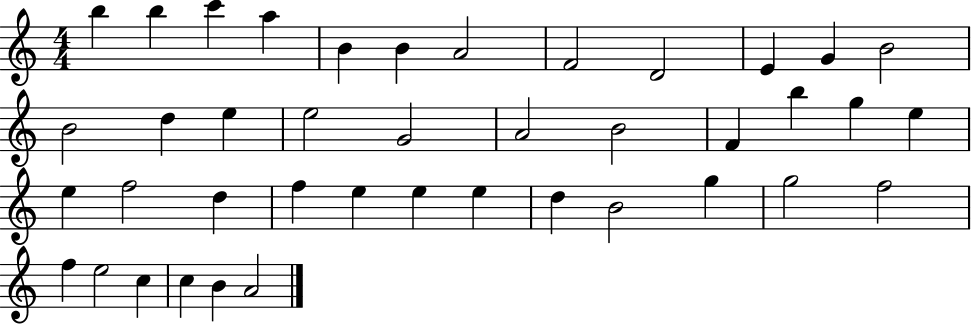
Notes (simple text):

B5/q B5/q C6/q A5/q B4/q B4/q A4/h F4/h D4/h E4/q G4/q B4/h B4/h D5/q E5/q E5/h G4/h A4/h B4/h F4/q B5/q G5/q E5/q E5/q F5/h D5/q F5/q E5/q E5/q E5/q D5/q B4/h G5/q G5/h F5/h F5/q E5/h C5/q C5/q B4/q A4/h